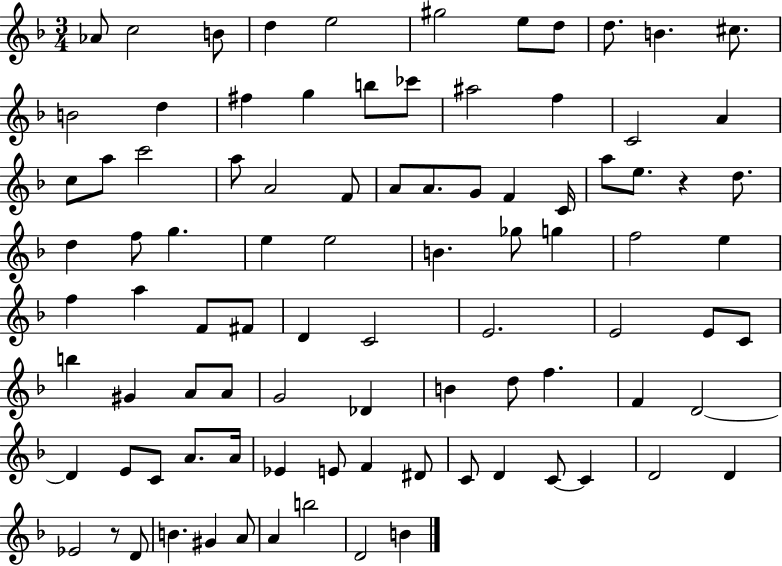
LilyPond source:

{
  \clef treble
  \numericTimeSignature
  \time 3/4
  \key f \major
  aes'8 c''2 b'8 | d''4 e''2 | gis''2 e''8 d''8 | d''8. b'4. cis''8. | \break b'2 d''4 | fis''4 g''4 b''8 ces'''8 | ais''2 f''4 | c'2 a'4 | \break c''8 a''8 c'''2 | a''8 a'2 f'8 | a'8 a'8. g'8 f'4 c'16 | a''8 e''8. r4 d''8. | \break d''4 f''8 g''4. | e''4 e''2 | b'4. ges''8 g''4 | f''2 e''4 | \break f''4 a''4 f'8 fis'8 | d'4 c'2 | e'2. | e'2 e'8 c'8 | \break b''4 gis'4 a'8 a'8 | g'2 des'4 | b'4 d''8 f''4. | f'4 d'2~ | \break d'4 e'8 c'8 a'8. a'16 | ees'4 e'8 f'4 dis'8 | c'8 d'4 c'8~ c'4 | d'2 d'4 | \break ees'2 r8 d'8 | b'4. gis'4 a'8 | a'4 b''2 | d'2 b'4 | \break \bar "|."
}